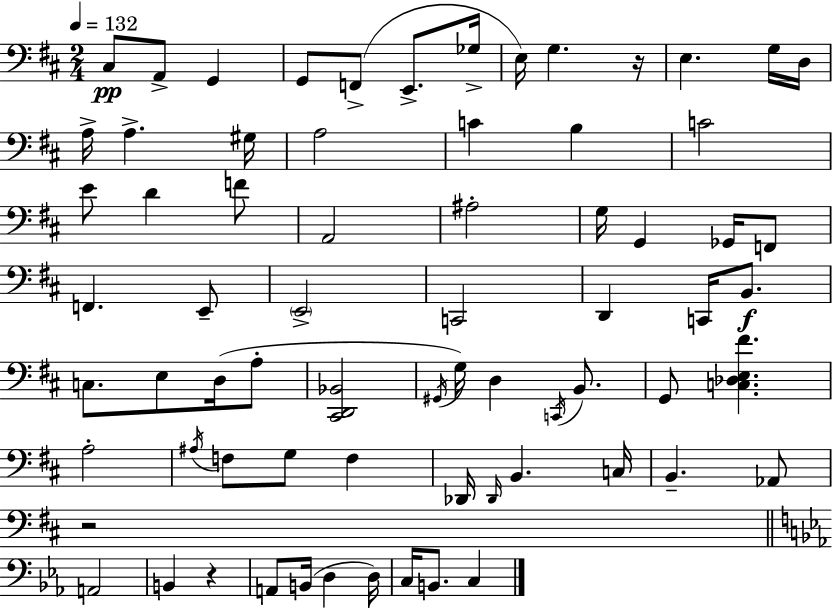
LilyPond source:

{
  \clef bass
  \numericTimeSignature
  \time 2/4
  \key d \major
  \tempo 4 = 132
  cis8\pp a,8-> g,4 | g,8 f,8->( e,8.-> ges16-> | e16) g4. r16 | e4. g16 d16 | \break a16-> a4.-> gis16 | a2 | c'4 b4 | c'2 | \break e'8 d'4 f'8 | a,2 | ais2-. | g16 g,4 ges,16 f,8 | \break f,4. e,8-- | \parenthesize e,2-> | c,2 | d,4 c,16 b,8.\f | \break c8. e8 d16( a8-. | <cis, d, bes,>2 | \acciaccatura { gis,16 }) g16 d4 \acciaccatura { c,16 } b,8. | g,8 <c des e fis'>4. | \break a2-. | \acciaccatura { ais16 } f8 g8 f4 | des,16 \grace { des,16 } b,4. c16 | b,4.-- aes,8 | \break r2 | \bar "||" \break \key ees \major a,2 | b,4 r4 | a,8 b,16( d4 d16) | c16 b,8. c4 | \break \bar "|."
}